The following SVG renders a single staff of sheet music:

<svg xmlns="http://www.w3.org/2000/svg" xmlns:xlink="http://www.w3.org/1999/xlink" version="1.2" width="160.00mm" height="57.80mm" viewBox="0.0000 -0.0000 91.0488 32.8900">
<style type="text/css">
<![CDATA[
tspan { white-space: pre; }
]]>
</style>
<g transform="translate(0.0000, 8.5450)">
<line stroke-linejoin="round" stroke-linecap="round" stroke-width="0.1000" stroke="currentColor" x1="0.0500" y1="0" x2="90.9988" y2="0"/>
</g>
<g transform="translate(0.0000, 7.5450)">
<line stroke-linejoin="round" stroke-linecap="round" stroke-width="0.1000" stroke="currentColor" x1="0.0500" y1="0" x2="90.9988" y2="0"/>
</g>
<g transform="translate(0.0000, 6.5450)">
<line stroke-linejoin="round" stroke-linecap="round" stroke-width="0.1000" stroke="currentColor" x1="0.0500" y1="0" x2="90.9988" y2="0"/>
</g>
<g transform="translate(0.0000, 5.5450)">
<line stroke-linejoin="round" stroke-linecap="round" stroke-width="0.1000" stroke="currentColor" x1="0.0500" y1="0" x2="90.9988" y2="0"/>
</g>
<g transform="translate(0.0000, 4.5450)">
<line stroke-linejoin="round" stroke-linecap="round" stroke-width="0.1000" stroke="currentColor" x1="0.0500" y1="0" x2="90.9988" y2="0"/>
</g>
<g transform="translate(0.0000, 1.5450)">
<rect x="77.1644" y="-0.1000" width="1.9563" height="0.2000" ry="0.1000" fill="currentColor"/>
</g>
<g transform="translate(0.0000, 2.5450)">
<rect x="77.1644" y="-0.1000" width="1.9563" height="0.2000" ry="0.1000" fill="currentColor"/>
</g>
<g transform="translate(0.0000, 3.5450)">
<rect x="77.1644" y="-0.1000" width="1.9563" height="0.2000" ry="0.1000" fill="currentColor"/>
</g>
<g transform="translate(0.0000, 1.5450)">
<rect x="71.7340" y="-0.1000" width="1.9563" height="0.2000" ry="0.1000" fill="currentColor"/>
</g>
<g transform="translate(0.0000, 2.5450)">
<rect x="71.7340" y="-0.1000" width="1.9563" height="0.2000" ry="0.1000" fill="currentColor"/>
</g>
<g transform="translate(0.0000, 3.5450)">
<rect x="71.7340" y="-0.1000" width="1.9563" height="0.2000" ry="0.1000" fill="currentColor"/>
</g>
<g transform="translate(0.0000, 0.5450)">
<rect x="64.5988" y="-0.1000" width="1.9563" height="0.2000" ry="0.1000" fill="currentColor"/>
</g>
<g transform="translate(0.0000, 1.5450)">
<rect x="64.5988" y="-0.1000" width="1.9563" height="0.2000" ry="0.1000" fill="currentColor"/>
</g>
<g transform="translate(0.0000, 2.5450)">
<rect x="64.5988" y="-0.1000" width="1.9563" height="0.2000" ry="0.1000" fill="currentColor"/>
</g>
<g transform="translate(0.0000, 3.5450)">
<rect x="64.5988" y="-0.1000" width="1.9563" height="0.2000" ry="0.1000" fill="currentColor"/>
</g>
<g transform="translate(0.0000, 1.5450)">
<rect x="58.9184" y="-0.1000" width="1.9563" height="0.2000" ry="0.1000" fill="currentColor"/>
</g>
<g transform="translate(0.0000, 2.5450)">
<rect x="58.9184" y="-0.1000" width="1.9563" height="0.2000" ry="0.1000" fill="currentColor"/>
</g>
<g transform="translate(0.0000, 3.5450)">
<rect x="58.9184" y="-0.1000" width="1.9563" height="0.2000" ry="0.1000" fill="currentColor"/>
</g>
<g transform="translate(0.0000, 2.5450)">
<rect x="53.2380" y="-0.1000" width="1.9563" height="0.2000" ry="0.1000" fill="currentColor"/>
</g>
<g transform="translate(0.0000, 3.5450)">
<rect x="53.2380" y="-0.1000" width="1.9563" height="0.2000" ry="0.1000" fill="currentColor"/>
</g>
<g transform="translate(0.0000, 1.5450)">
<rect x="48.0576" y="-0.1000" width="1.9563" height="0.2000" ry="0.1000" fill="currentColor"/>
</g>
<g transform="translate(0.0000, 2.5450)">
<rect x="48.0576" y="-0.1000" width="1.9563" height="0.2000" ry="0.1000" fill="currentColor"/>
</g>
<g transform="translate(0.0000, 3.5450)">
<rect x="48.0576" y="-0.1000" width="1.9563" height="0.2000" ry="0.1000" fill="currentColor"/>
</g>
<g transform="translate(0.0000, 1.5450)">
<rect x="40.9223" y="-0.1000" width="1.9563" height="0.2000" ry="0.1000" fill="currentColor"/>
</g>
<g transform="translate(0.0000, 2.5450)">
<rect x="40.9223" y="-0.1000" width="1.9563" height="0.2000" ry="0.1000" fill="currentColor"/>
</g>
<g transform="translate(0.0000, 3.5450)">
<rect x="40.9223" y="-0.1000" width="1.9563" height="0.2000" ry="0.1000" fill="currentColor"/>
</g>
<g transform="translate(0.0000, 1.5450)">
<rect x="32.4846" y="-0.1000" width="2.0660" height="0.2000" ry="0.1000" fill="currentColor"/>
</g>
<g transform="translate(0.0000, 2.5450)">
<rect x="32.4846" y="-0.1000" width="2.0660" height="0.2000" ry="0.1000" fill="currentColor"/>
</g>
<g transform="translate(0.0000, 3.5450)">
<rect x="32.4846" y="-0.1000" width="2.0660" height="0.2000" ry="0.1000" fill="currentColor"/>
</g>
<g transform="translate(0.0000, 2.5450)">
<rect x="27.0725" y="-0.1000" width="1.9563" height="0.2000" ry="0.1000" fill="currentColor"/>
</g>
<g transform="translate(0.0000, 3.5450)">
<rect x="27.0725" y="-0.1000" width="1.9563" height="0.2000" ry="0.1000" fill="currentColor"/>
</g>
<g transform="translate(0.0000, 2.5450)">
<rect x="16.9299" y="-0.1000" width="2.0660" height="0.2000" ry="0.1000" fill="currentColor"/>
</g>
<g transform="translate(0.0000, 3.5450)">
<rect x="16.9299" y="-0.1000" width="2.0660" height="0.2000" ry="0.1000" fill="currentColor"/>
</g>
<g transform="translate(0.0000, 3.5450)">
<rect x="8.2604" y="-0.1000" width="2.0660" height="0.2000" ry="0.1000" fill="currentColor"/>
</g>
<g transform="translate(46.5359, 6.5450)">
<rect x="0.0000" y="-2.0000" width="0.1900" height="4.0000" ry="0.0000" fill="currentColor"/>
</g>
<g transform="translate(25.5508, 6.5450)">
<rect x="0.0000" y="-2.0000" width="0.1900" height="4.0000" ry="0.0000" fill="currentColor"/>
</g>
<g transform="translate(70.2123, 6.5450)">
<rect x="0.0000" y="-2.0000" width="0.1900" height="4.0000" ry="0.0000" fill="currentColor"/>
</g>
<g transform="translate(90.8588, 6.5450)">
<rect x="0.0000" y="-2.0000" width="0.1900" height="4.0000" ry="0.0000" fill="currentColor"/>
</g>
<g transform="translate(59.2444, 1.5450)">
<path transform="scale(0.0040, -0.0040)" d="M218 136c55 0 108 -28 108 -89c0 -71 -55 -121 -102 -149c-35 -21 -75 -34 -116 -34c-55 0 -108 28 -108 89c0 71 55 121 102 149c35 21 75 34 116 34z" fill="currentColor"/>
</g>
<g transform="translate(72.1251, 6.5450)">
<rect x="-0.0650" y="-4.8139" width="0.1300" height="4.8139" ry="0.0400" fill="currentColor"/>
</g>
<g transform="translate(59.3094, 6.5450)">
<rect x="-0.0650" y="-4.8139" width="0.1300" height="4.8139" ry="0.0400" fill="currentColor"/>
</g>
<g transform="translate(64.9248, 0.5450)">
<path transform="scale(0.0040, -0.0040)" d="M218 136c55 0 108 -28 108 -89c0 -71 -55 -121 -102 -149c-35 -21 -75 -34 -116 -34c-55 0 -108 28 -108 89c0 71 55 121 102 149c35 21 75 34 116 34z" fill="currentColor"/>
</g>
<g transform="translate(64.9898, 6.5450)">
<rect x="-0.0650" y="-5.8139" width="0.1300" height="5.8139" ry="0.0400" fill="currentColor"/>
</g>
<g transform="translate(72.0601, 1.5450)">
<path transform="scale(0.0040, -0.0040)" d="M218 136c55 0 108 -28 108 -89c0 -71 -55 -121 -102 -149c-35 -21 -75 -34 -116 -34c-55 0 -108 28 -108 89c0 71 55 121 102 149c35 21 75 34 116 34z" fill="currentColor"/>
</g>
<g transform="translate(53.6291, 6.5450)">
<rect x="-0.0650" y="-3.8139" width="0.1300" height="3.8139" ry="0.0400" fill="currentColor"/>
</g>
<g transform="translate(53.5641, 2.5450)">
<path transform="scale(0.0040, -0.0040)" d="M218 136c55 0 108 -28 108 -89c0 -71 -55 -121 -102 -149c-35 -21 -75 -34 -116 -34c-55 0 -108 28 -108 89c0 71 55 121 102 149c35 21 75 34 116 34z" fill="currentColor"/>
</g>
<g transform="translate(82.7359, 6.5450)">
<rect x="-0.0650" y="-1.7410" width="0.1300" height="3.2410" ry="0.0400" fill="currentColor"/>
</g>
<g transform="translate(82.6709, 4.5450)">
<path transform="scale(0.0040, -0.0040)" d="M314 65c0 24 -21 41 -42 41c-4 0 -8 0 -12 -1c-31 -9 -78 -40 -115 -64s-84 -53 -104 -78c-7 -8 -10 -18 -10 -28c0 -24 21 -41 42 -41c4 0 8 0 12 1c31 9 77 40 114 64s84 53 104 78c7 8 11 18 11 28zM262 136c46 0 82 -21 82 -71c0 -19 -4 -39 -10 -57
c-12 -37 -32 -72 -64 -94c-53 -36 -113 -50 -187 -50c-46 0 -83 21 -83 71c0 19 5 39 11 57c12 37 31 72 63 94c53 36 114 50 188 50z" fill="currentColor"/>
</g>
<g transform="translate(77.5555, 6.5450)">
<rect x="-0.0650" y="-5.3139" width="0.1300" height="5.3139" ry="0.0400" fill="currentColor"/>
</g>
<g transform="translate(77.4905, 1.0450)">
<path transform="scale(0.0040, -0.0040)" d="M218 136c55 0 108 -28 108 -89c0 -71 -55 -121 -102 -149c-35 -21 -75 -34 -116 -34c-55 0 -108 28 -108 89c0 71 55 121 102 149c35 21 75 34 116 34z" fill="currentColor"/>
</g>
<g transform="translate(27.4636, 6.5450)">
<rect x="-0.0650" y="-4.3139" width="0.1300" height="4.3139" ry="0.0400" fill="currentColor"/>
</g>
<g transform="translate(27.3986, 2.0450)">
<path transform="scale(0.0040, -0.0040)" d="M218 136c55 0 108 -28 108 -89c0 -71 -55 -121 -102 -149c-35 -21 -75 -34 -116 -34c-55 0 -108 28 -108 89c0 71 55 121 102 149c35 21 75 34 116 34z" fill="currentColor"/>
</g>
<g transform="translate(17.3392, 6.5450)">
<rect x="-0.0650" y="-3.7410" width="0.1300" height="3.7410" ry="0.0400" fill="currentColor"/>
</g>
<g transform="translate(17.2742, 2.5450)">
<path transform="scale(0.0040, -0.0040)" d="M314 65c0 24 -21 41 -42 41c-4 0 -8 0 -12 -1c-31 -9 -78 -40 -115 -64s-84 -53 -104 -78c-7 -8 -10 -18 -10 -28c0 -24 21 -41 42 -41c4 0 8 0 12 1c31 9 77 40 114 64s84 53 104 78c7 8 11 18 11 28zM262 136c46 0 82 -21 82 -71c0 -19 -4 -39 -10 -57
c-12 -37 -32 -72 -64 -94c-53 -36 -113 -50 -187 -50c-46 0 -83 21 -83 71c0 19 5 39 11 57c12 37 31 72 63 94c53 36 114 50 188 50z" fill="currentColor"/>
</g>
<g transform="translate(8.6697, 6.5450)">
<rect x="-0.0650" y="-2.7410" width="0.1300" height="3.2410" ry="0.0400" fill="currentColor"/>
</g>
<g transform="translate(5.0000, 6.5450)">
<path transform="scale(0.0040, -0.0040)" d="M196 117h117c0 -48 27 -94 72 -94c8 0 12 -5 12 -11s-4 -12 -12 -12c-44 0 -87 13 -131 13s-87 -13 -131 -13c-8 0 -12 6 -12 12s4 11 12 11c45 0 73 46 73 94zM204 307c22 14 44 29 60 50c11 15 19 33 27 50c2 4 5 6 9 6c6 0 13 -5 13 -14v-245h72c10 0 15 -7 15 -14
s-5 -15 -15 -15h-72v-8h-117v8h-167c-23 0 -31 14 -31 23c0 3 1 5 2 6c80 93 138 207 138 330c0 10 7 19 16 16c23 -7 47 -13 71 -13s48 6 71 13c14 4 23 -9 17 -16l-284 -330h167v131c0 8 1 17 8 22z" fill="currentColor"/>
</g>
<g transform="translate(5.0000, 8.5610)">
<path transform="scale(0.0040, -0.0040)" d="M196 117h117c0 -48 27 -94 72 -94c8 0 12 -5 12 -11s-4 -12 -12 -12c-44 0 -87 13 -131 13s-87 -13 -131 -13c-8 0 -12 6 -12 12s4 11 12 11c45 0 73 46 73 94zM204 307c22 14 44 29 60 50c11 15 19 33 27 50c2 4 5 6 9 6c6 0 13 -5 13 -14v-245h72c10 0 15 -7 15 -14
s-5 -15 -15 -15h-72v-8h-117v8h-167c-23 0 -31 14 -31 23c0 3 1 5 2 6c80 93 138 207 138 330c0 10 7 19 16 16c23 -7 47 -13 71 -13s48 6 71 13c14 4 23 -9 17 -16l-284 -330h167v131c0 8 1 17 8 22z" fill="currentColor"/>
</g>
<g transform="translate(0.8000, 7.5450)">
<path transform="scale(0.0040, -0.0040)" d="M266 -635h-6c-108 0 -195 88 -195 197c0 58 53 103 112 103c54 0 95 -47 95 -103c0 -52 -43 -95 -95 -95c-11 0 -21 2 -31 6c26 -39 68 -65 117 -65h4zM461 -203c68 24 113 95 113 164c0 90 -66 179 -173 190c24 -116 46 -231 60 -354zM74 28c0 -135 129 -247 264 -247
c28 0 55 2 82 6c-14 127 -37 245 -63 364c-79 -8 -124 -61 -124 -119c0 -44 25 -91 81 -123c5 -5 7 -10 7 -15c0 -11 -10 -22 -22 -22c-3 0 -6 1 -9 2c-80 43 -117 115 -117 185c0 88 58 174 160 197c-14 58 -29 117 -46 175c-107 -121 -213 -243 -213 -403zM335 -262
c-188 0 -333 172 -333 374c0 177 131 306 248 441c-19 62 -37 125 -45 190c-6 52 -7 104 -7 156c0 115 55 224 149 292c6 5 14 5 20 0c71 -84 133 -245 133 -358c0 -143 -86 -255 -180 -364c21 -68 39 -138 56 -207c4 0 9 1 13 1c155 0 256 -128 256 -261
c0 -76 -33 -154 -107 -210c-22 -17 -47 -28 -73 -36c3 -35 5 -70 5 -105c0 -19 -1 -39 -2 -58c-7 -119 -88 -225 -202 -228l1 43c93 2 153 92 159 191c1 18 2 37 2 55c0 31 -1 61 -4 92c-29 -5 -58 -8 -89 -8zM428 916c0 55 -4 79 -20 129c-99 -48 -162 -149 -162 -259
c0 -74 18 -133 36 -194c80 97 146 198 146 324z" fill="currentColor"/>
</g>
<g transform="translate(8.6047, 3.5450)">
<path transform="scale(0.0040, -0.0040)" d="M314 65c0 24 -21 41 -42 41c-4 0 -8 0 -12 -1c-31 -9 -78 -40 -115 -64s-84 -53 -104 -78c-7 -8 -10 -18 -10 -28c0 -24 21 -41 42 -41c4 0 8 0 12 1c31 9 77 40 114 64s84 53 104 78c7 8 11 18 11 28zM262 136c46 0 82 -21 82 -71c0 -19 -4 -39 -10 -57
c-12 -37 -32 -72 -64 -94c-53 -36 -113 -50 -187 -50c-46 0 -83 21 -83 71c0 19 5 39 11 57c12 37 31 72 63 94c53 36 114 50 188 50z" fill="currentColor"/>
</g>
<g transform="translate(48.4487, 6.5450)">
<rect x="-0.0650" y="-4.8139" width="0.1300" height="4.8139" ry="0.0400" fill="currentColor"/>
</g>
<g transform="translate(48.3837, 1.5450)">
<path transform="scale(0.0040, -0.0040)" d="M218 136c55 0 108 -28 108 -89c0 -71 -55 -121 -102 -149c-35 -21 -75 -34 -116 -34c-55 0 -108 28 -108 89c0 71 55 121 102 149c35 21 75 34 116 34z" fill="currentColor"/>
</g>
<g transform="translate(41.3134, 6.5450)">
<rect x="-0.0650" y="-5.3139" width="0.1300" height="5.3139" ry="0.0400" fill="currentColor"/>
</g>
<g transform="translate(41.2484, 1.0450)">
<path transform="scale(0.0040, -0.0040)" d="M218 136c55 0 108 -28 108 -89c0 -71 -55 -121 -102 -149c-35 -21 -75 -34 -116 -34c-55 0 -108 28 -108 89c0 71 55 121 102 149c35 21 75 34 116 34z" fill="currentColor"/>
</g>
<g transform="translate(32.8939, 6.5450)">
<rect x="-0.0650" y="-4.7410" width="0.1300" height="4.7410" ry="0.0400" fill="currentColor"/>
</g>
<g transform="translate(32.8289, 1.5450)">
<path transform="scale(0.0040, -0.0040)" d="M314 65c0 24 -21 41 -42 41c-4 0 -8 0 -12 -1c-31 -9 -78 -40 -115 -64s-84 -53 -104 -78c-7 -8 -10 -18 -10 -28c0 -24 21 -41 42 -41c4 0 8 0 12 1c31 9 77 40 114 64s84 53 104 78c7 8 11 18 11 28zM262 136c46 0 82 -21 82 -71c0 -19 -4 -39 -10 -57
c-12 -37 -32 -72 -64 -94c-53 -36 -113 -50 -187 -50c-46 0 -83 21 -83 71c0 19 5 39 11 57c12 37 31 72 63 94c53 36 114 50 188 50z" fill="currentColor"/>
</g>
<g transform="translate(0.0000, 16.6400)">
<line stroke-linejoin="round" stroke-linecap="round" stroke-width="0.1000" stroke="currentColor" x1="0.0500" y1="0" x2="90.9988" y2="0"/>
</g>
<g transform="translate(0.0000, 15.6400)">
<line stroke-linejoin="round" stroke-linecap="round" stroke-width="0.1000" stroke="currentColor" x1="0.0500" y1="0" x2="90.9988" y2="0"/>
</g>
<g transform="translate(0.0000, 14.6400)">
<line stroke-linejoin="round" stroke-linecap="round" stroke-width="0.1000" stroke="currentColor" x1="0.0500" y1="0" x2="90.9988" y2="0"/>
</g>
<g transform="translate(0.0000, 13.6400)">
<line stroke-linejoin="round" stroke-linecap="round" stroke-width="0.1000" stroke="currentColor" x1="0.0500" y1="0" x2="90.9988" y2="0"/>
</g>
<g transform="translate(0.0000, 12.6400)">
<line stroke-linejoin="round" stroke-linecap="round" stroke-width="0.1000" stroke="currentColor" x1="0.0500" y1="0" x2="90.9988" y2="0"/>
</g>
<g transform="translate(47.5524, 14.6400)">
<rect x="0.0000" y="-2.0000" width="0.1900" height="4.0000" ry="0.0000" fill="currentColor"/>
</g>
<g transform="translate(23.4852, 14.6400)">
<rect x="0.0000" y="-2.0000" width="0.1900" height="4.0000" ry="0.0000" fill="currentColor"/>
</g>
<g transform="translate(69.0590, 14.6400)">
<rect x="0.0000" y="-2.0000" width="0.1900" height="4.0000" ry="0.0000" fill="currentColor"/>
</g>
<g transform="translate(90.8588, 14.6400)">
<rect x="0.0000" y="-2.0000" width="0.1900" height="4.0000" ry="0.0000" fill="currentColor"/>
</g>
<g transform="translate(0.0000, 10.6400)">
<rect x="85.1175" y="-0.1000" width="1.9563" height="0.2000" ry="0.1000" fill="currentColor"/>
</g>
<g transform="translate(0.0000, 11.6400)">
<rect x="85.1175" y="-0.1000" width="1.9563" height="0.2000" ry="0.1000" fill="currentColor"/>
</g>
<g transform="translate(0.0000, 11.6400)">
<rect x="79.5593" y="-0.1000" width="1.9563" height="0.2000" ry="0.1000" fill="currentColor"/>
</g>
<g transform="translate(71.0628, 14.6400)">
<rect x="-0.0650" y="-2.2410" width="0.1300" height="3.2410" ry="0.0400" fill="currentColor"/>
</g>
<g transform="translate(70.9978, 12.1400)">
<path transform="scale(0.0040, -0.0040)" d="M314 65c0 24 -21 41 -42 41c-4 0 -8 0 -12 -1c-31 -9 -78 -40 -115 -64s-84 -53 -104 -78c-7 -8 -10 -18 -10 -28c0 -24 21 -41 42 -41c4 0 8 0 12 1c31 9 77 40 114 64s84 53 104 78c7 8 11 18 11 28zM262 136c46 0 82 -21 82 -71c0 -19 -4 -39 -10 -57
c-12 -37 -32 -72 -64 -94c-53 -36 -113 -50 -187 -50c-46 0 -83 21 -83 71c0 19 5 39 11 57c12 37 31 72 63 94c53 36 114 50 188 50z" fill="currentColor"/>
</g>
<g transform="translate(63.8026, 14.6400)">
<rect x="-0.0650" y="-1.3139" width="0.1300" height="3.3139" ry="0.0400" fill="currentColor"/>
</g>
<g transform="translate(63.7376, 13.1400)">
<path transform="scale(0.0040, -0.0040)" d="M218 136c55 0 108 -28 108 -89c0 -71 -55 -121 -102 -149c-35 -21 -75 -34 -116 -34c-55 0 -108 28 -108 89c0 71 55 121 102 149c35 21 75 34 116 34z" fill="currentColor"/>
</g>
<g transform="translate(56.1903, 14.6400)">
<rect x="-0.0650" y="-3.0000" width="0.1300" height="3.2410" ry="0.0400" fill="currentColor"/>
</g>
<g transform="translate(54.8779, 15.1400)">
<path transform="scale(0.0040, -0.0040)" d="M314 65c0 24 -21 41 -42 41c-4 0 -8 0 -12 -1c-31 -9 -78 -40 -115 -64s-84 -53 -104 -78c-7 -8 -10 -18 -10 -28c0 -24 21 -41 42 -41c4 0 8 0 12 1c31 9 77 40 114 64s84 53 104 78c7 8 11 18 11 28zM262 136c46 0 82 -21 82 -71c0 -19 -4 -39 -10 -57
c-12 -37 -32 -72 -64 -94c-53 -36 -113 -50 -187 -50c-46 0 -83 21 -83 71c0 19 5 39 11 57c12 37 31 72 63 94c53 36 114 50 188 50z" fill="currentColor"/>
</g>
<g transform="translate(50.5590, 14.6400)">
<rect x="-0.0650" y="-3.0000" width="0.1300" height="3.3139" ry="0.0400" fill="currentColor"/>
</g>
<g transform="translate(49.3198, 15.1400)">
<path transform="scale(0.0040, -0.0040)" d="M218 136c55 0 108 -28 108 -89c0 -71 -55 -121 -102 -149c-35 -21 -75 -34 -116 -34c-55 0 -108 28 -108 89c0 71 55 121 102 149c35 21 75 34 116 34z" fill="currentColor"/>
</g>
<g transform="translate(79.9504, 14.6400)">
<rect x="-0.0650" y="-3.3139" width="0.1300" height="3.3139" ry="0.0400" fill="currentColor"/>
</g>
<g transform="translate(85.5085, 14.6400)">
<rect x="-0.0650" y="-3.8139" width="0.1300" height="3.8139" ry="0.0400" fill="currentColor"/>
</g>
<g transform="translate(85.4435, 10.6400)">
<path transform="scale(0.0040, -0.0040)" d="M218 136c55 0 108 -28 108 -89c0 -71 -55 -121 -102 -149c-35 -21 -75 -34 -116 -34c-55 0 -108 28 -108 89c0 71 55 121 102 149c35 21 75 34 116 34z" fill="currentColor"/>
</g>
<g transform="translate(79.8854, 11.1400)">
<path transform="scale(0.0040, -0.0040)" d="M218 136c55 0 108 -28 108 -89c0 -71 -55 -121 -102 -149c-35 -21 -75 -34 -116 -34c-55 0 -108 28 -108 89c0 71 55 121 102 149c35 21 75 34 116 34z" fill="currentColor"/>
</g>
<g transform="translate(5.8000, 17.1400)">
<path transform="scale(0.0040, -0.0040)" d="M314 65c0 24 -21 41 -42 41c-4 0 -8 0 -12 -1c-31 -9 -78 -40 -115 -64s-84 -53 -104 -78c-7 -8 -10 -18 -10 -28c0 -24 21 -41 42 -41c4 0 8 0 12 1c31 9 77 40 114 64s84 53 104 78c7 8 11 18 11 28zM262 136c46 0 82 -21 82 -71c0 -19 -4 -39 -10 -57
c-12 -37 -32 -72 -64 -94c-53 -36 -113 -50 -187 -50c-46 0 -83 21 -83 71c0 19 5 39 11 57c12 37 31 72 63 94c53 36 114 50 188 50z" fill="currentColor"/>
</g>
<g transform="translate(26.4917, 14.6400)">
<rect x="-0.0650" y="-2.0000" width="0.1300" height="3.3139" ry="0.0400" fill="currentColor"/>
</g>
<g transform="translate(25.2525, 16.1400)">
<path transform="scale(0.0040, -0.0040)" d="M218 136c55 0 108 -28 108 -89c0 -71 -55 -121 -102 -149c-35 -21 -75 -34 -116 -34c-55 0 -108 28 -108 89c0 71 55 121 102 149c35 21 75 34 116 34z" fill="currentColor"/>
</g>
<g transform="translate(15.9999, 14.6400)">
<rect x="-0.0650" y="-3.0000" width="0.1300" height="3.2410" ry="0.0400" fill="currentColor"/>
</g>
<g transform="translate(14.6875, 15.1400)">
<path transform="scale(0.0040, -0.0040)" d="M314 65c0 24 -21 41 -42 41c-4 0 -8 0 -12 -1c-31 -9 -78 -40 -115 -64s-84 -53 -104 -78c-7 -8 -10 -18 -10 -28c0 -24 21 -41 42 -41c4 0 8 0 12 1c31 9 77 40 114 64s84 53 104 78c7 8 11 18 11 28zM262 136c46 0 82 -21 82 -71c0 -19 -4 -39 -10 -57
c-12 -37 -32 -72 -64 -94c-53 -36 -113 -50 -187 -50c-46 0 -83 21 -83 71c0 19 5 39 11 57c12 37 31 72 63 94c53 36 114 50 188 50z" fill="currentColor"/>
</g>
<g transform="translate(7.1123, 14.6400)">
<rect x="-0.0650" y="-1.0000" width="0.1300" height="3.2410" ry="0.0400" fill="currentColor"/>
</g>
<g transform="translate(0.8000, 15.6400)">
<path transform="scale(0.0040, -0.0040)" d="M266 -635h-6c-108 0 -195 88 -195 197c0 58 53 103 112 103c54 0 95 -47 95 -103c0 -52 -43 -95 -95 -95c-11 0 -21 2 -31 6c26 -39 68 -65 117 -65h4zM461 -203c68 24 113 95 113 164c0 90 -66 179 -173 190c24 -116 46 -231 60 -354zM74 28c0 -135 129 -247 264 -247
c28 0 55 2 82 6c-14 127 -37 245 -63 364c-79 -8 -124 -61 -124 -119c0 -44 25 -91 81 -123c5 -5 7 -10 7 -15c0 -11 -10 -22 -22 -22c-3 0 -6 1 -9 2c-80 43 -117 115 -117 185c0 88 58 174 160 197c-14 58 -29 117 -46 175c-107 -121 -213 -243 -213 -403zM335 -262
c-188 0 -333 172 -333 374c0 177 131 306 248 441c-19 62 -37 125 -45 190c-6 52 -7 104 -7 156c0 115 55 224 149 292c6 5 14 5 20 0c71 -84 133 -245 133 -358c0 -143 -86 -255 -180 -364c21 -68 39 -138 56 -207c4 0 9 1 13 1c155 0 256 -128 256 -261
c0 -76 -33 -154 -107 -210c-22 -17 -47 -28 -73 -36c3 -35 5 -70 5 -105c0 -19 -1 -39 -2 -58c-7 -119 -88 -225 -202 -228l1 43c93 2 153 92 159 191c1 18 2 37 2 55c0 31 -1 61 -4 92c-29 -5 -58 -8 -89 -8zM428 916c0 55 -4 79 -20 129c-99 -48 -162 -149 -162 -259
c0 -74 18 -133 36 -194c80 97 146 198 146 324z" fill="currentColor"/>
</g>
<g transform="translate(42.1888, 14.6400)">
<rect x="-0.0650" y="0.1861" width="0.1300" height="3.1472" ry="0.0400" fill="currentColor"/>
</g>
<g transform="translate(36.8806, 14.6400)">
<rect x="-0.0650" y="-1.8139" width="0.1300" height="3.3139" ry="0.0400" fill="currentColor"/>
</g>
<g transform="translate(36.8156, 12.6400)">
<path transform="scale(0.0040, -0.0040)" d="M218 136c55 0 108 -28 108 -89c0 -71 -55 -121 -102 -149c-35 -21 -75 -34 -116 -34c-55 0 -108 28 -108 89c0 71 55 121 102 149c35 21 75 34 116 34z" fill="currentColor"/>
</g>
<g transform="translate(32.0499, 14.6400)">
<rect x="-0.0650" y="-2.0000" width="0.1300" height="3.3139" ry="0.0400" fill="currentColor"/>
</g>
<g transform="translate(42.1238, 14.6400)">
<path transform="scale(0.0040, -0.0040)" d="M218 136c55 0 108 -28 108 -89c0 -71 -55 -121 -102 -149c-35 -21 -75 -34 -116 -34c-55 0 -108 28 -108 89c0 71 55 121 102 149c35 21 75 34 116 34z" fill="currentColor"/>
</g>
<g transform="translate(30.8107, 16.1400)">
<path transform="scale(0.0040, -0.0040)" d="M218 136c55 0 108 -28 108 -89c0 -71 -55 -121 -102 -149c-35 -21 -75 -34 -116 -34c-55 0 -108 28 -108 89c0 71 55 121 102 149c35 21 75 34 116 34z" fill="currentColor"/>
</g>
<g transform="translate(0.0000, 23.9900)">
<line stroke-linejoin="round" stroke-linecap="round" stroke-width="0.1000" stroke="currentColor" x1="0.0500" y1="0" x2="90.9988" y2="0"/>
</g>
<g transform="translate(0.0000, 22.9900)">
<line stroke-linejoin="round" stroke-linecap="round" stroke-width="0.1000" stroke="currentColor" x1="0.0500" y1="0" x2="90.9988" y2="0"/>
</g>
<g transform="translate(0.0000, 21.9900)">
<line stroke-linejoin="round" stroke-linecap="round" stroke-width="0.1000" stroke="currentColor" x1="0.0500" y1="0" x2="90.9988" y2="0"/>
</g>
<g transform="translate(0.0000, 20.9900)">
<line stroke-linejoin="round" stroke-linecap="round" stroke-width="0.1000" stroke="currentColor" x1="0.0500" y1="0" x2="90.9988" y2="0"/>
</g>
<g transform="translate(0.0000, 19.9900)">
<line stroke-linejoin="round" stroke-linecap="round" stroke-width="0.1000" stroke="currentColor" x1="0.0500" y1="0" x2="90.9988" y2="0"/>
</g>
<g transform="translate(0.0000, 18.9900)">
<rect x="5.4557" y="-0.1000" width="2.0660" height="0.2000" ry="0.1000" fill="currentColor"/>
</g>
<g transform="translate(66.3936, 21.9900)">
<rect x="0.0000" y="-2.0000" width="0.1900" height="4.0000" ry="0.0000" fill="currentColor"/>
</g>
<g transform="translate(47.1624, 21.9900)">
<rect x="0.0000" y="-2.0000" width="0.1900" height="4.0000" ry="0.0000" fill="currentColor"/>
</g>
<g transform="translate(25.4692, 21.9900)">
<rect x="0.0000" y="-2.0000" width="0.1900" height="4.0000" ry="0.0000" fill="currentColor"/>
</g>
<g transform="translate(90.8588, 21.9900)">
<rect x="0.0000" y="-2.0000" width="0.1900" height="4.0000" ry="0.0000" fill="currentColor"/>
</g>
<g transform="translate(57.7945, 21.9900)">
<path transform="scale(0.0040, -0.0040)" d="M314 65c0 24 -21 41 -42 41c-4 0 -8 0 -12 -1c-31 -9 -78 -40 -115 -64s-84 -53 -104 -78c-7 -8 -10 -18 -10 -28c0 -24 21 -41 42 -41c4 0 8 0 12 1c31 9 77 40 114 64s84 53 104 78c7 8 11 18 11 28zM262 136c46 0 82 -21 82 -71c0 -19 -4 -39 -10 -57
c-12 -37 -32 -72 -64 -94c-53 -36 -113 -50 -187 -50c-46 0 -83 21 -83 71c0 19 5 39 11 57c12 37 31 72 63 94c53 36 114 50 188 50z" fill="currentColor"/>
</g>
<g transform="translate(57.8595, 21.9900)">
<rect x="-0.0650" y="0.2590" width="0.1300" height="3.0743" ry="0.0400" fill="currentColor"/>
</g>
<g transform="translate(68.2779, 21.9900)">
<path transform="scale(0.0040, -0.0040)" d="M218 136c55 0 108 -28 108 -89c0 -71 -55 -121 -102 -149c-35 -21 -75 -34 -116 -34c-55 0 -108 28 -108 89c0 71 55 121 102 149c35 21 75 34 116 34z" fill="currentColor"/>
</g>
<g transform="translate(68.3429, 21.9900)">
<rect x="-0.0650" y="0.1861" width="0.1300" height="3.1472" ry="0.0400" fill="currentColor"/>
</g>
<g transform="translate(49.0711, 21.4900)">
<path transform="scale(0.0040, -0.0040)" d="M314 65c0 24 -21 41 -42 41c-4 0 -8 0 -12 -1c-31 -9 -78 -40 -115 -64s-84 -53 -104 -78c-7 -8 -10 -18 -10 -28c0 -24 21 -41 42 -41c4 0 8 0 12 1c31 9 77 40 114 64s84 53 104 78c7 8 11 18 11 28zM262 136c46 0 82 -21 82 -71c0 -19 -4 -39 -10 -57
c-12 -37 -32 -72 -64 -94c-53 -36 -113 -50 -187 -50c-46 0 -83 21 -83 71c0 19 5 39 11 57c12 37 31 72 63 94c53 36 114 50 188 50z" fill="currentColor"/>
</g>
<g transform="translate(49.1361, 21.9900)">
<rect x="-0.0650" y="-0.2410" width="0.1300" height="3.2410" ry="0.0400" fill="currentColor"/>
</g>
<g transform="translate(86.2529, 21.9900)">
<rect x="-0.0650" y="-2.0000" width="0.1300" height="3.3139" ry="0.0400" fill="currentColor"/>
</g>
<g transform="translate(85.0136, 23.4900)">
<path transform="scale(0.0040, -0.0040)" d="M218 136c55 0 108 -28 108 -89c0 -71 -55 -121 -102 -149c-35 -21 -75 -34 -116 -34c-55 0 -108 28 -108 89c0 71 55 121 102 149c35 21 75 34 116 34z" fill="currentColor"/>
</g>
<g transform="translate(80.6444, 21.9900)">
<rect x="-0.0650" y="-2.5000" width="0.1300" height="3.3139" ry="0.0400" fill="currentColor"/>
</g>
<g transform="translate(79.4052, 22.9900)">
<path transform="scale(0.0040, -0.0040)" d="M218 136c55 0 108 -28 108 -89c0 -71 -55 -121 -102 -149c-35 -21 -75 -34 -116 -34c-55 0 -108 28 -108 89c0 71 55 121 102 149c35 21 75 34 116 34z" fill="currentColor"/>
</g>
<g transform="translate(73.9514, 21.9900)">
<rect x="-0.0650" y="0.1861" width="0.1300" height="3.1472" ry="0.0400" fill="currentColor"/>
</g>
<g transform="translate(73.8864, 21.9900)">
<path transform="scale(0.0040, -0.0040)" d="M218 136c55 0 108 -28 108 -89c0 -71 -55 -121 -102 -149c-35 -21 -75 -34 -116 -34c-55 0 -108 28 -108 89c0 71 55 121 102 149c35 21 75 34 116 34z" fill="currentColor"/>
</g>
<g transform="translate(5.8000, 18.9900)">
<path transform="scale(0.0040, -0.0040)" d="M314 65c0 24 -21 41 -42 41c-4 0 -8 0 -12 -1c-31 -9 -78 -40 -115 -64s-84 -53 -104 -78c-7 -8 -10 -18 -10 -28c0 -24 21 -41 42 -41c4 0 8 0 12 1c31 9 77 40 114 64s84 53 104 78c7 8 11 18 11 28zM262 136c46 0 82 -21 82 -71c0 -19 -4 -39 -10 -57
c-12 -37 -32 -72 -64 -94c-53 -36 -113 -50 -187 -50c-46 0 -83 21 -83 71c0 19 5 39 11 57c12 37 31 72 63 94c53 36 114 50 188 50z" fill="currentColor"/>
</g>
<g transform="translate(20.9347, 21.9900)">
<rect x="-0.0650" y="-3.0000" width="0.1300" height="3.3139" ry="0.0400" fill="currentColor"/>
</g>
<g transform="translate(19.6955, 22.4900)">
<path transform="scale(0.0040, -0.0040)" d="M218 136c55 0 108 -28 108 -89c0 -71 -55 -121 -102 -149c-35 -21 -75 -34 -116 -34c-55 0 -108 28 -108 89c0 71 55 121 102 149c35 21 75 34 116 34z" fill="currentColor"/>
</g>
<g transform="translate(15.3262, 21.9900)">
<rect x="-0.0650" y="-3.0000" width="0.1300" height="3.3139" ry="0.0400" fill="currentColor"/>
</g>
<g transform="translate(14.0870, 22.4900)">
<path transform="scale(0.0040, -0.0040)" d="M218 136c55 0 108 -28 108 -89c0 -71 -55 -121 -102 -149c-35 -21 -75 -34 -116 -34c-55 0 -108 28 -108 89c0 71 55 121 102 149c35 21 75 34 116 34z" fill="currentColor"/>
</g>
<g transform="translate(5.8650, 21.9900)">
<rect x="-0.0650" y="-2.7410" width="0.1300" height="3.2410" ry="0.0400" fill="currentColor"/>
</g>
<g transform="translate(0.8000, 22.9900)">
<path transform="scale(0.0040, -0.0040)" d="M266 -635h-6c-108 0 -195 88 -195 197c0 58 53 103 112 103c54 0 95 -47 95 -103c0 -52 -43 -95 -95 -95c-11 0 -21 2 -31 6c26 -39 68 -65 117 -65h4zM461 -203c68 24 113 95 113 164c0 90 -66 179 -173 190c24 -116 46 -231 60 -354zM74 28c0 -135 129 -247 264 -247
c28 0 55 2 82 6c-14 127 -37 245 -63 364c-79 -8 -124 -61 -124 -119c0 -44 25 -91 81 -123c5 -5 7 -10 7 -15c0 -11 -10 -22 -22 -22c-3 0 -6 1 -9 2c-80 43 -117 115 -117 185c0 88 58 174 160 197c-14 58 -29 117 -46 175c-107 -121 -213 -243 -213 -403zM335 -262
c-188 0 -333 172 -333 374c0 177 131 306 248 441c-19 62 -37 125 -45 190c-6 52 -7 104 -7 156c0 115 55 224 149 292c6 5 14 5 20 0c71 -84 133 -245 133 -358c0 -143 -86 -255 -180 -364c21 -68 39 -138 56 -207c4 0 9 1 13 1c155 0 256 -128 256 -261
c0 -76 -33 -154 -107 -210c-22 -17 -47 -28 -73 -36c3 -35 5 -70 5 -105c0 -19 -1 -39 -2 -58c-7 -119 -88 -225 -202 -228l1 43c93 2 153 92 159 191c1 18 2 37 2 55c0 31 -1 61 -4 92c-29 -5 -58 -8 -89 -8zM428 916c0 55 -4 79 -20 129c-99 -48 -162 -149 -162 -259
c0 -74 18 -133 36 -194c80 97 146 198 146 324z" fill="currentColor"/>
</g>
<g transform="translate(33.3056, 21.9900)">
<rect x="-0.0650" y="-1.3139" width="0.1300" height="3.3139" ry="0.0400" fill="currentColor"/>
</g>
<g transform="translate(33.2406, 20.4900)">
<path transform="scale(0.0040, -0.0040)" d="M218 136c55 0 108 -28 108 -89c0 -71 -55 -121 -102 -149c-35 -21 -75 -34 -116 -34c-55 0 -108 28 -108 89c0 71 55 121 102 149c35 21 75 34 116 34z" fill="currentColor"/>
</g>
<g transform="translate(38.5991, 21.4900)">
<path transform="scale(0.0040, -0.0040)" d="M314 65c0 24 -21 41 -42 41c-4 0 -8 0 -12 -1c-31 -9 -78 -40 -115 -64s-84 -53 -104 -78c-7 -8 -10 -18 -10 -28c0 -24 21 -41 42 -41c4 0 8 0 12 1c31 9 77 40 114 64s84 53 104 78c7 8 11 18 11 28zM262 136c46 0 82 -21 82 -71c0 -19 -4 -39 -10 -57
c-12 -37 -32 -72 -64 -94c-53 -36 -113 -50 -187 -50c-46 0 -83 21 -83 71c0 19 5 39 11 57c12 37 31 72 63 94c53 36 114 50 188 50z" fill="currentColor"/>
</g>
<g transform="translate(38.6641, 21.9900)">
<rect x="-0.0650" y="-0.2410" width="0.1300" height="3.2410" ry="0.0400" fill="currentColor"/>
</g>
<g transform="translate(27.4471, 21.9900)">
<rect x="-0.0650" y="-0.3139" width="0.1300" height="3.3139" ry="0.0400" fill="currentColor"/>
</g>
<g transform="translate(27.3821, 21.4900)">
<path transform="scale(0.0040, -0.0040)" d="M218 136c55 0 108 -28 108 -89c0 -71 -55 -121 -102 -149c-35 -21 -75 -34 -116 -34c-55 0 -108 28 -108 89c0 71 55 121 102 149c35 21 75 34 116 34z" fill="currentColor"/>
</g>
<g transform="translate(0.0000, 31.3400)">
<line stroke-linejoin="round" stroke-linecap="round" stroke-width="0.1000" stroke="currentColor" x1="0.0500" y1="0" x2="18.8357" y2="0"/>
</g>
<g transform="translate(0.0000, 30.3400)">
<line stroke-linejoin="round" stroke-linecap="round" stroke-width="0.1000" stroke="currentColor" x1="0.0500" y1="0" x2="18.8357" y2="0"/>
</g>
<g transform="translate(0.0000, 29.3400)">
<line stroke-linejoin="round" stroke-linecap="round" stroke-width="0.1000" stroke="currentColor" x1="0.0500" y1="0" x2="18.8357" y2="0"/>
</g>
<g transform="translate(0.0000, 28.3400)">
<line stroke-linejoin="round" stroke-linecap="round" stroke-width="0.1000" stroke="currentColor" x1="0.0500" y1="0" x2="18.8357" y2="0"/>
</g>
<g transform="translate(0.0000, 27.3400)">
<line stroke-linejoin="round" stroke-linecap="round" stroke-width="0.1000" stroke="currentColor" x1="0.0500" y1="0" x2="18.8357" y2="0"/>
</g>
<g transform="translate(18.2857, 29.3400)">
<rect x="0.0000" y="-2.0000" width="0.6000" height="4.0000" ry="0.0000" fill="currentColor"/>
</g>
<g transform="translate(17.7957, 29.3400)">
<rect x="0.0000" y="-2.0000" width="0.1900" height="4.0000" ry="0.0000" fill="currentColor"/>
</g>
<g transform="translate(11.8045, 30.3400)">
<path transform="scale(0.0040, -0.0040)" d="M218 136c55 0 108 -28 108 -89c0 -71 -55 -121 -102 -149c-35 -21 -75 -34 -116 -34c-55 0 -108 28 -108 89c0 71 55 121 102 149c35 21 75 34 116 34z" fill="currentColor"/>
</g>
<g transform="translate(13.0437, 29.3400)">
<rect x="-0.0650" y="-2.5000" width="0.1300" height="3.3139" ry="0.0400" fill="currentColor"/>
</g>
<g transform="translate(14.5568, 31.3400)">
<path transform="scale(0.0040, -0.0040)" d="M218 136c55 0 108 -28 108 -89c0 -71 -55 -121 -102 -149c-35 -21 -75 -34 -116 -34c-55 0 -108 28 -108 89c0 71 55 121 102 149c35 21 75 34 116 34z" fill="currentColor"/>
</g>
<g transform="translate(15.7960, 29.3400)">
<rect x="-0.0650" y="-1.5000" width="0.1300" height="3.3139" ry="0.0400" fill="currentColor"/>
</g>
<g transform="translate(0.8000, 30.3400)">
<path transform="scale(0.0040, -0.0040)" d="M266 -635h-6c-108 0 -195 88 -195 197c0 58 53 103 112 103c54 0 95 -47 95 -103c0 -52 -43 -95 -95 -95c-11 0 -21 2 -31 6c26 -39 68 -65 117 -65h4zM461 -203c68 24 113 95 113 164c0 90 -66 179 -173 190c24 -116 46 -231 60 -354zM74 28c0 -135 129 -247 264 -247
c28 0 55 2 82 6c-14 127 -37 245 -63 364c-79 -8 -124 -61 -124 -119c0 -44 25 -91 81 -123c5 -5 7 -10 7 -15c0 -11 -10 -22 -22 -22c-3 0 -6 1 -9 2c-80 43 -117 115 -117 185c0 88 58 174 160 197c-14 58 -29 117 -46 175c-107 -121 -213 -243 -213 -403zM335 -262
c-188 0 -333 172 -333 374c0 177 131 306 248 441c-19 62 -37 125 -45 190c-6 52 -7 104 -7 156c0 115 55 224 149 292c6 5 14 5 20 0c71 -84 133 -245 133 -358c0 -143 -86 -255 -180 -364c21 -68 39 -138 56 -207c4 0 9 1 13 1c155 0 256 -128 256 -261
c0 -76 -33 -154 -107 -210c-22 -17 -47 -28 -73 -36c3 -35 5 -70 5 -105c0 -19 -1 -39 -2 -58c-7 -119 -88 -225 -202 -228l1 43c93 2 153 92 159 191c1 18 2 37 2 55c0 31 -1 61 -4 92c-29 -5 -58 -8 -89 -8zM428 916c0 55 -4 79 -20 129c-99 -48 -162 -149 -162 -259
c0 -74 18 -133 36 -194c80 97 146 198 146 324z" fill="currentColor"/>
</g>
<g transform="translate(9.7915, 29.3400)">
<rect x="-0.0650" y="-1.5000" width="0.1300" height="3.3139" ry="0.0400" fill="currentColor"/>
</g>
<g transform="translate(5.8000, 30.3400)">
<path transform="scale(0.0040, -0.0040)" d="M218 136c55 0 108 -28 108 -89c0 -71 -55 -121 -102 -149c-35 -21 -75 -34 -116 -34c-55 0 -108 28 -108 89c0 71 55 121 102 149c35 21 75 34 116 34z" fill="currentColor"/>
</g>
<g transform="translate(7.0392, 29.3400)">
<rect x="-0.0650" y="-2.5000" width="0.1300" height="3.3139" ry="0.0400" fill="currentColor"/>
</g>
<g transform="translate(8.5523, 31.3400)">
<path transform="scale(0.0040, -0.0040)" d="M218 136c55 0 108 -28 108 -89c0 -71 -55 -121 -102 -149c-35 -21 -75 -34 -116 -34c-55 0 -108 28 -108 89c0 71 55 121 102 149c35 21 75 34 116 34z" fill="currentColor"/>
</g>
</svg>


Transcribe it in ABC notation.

X:1
T:
M:4/4
L:1/8
K:C
a4 c'4 | d'2 e'4 f'2 | e'2 c'2 e'2 g'2 | e'2 f'2 f4 |
D4 A4 | F2 F2 f2 B2 | A2 A4 e2 | g4 b2 c'2 |
a4 A2 A2 | c2 e2 c4 | c4 B4 | B2 B2 G2 F2 |
G2 E2 G2 E2 |]